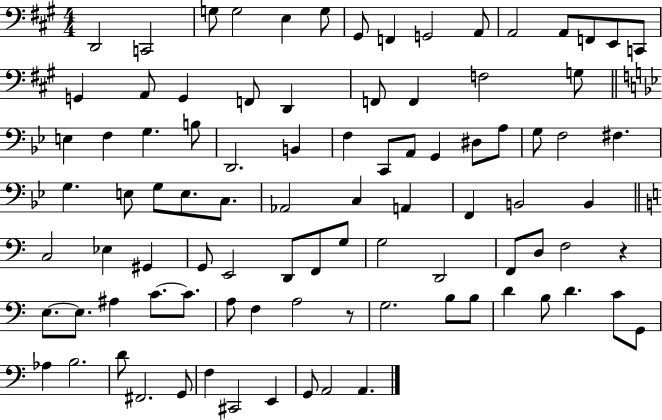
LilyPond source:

{
  \clef bass
  \numericTimeSignature
  \time 4/4
  \key a \major
  d,2 c,2 | g8 g2 e4 g8 | gis,8 f,4 g,2 a,8 | a,2 a,8 f,8 e,8 c,8 | \break g,4 a,8 g,4 f,8 d,4 | f,8 f,4 f2 g8 | \bar "||" \break \key bes \major e4 f4 g4. b8 | d,2. b,4 | f4 c,8 a,8 g,4 dis8 a8 | g8 f2 fis4. | \break g4. e8 g8 e8. c8. | aes,2 c4 a,4 | f,4 b,2 b,4 | \bar "||" \break \key c \major c2 ees4 gis,4 | g,8 e,2 d,8 f,8 g8 | g2 d,2 | f,8 d8 f2 r4 | \break e8.~ e8. ais4 c'8.~ c'8. | a8 f4 a2 r8 | g2. b8 b8 | d'4 b8 d'4. c'8 g,8 | \break aes4 b2. | d'8 fis,2. g,8 | f4 cis,2 e,4 | g,8 a,2 a,4. | \break \bar "|."
}